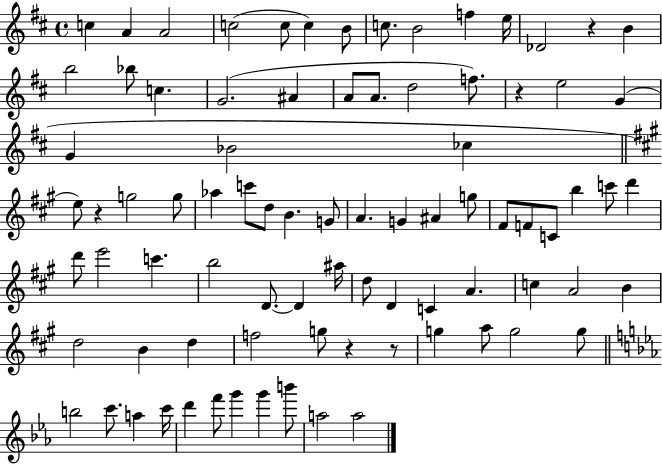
X:1
T:
M:C
L:1/8
K:D
=c2 A2 A4 | (=c4 =c =c2) B | =c3/2 B4 =f2 e/2 | _D4 z2 B2 |
b4 _b =c3 | (G6 ^A2 | A A3/2 d4 =f3/2) | z2 e4 (G2 |
G2 _B4 _c2 ||
K:A
e) z2 =g4 =g | _a2 =c' d B3 =G | A3 =G2 ^A2 =g | F =F =C b2 =c' d'2 |
d' e'4 =c'3 | b4 D3/2- D2 ^a/2 | d D2 =C2 A3 | =c2 A4 B2 |
d4 B2 d2 | =f4 =g z2 z | =g2 a =g4 =g ||
K:Eb
=b4 c'3/2 =a2 c'/2 | d'2 f' g'2 g'2 =b' | =a4 =a4 |]